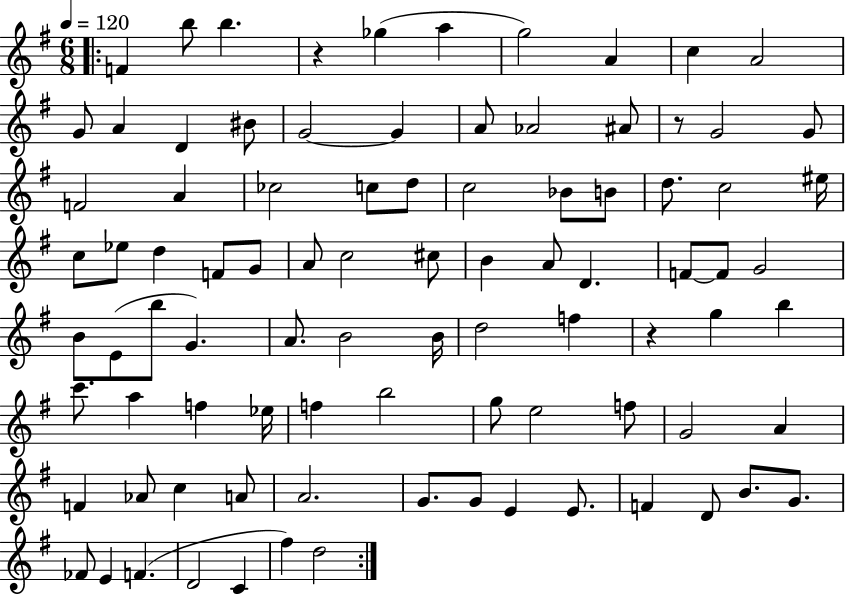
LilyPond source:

{
  \clef treble
  \numericTimeSignature
  \time 6/8
  \key g \major
  \tempo 4 = 120
  \repeat volta 2 { \bar ".|:" f'4 b''8 b''4. | r4 ges''4( a''4 | g''2) a'4 | c''4 a'2 | \break g'8 a'4 d'4 bis'8 | g'2~ g'4 | a'8 aes'2 ais'8 | r8 g'2 g'8 | \break f'2 a'4 | ces''2 c''8 d''8 | c''2 bes'8 b'8 | d''8. c''2 eis''16 | \break c''8 ees''8 d''4 f'8 g'8 | a'8 c''2 cis''8 | b'4 a'8 d'4. | f'8~ f'8 g'2 | \break b'8 e'8( b''8 g'4.) | a'8. b'2 b'16 | d''2 f''4 | r4 g''4 b''4 | \break c'''8. a''4 f''4 ees''16 | f''4 b''2 | g''8 e''2 f''8 | g'2 a'4 | \break f'4 aes'8 c''4 a'8 | a'2. | g'8. g'8 e'4 e'8. | f'4 d'8 b'8. g'8. | \break fes'8 e'4 f'4.( | d'2 c'4 | fis''4) d''2 | }
}